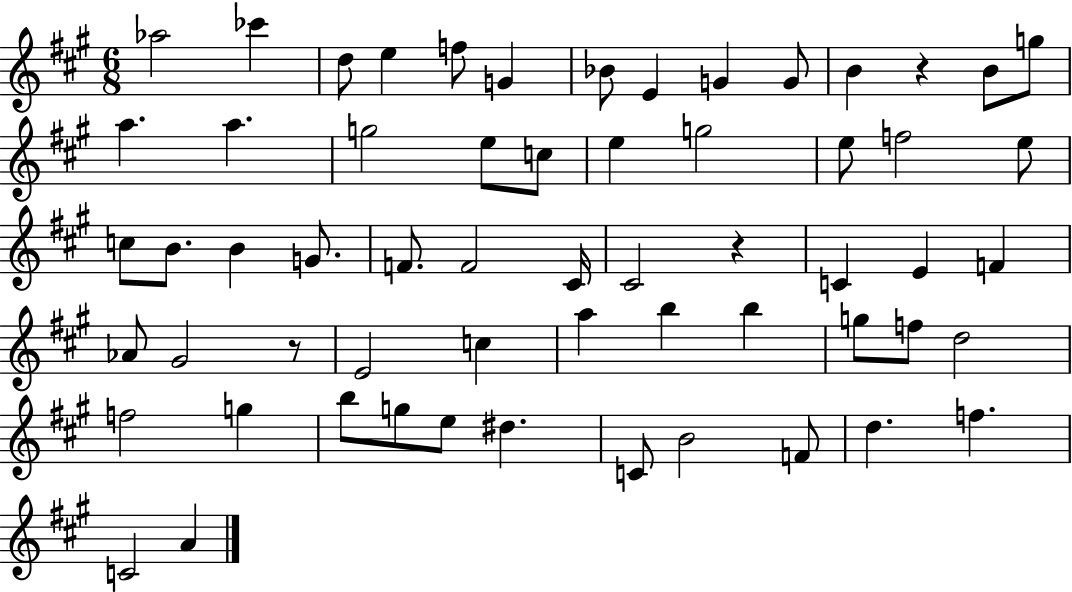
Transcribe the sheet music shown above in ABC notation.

X:1
T:
M:6/8
L:1/8
K:A
_a4 _c'2 | d e2 =f =G2 | _B E2 =G2 =G | B2 z2 B =g |
a3 a3 | =g4 e =c | e2 =g4 | e =f4 e |
=c B3/2 B2 =G3/2 | =F3/2 =F4 C/2 | C4 z2 | =C2 E2 =F2 |
_A G4 z | E4 =c2 | a2 b2 b2 | =g =f d4 |
=f4 =g2 | b =g e ^d3 | =C B4 =F | d3 =f3 |
=C4 A2 |]